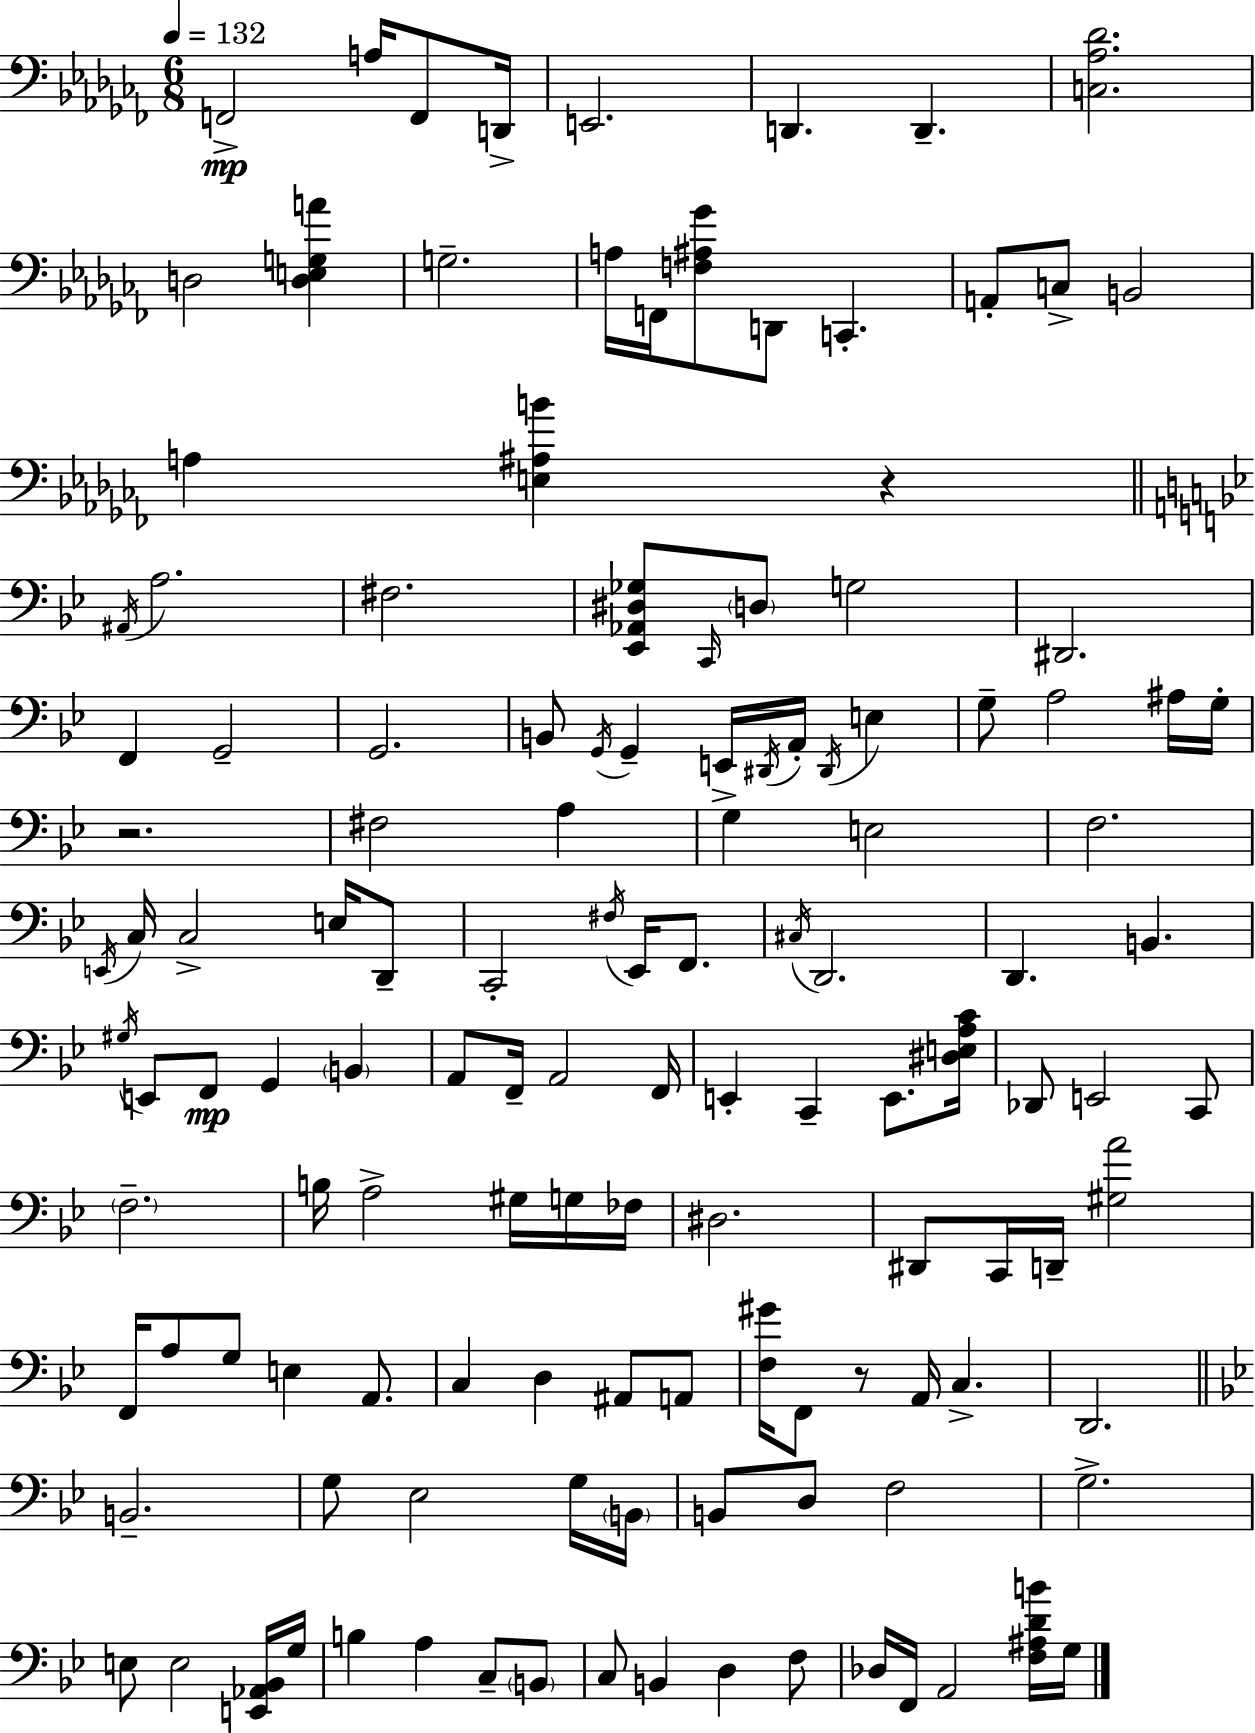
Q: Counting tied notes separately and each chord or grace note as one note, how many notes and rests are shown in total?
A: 132